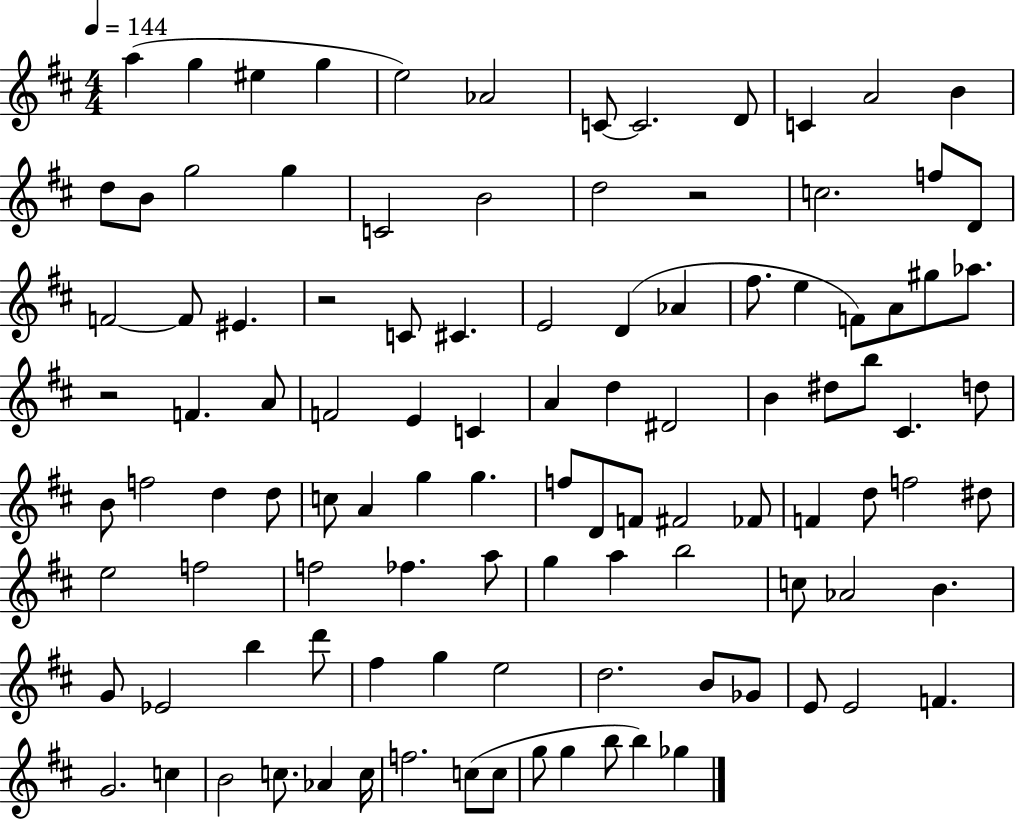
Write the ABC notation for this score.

X:1
T:
M:4/4
L:1/8
Q:1/4=144
K:D
(a2 g2 ^e2 g2 | e4) _A4 | =C- =C6 D | =C2 A4 B2 |
d B g4 g2 | =C4 B4 | d4 z4 | =c6 =f D |
=F4- =F ^E3 | z4 =C ^C3 | E4 (D2 _A2 | f3/2 e2 =F) A ^g _a3/2 |
z4 =F3 A | =F4 E2 =C2 | A2 d2 ^D4 | B2 ^d b C3 =d |
B =f4 d2 d | =c A2 g2 g3 | =f D =F ^F4 _F | =F2 d =f4 ^d |
e4 =f4 | =f4 _f3 a | g2 a2 b4 | =c _A4 B3 |
G _E4 b2 d' | f2 g2 e4 | d6 B _G | E E4 =F3 |
G6 =c2 | B4 =c3/2 _A2 =c/2 | =f6 (=c =c | g g2 b b2) _g2 |]